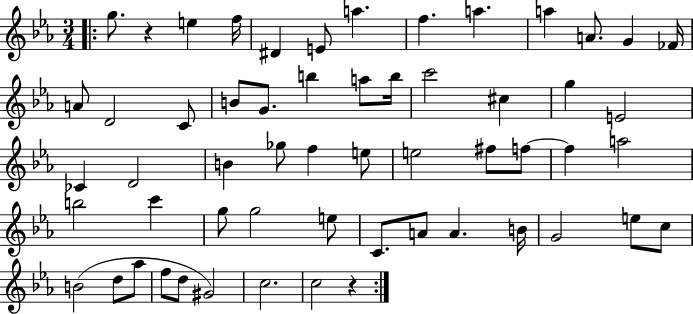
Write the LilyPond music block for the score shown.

{
  \clef treble
  \numericTimeSignature
  \time 3/4
  \key ees \major
  \repeat volta 2 { \bar ".|:" g''8. r4 e''4 f''16 | dis'4 e'8 a''4. | f''4. a''4. | a''4 a'8. g'4 fes'16 | \break a'8 d'2 c'8 | b'8 g'8. b''4 a''8 b''16 | c'''2 cis''4 | g''4 e'2 | \break ces'4 d'2 | b'4 ges''8 f''4 e''8 | e''2 fis''8 f''8~ | f''4 a''2 | \break b''2 c'''4 | g''8 g''2 e''8 | c'8. a'8 a'4. b'16 | g'2 e''8 c''8 | \break b'2( d''8 aes''8 | f''8 d''8 gis'2) | c''2. | c''2 r4 | \break }
}